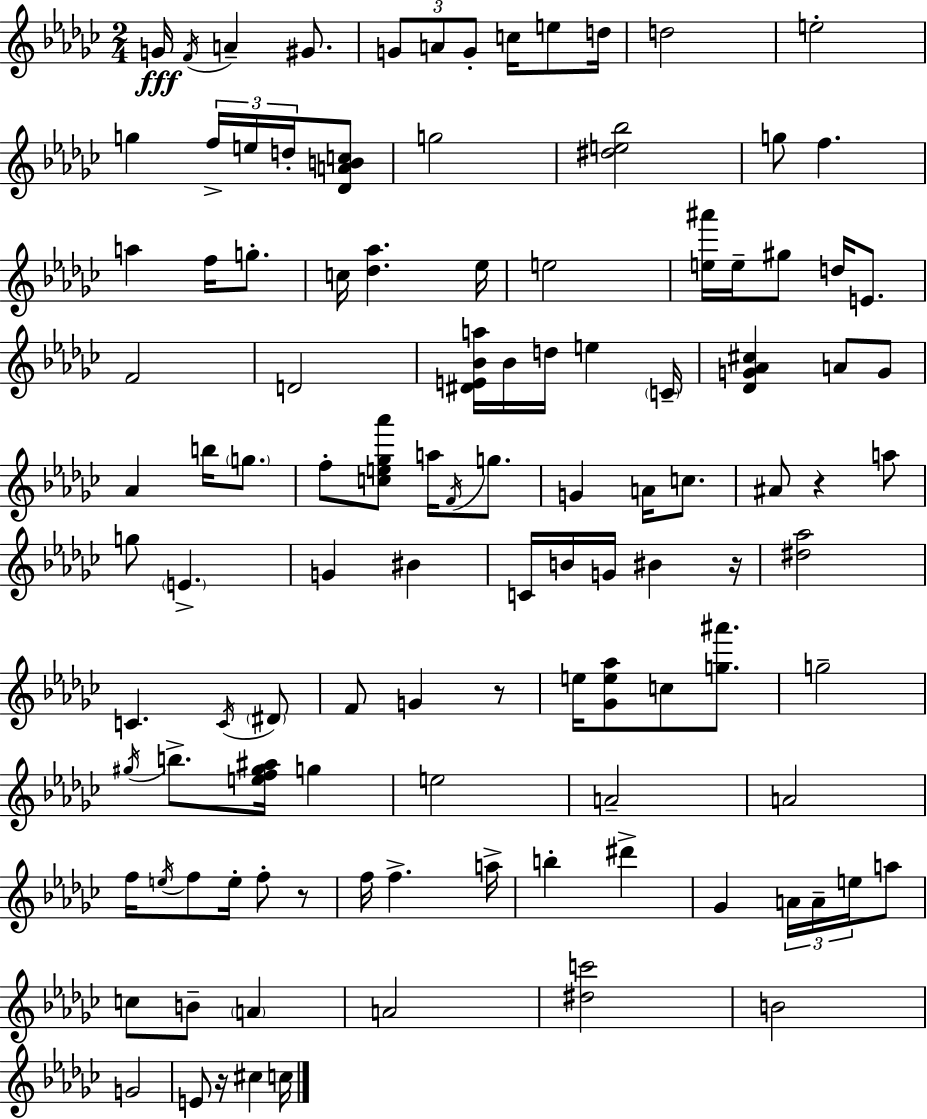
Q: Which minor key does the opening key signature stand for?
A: Eb minor